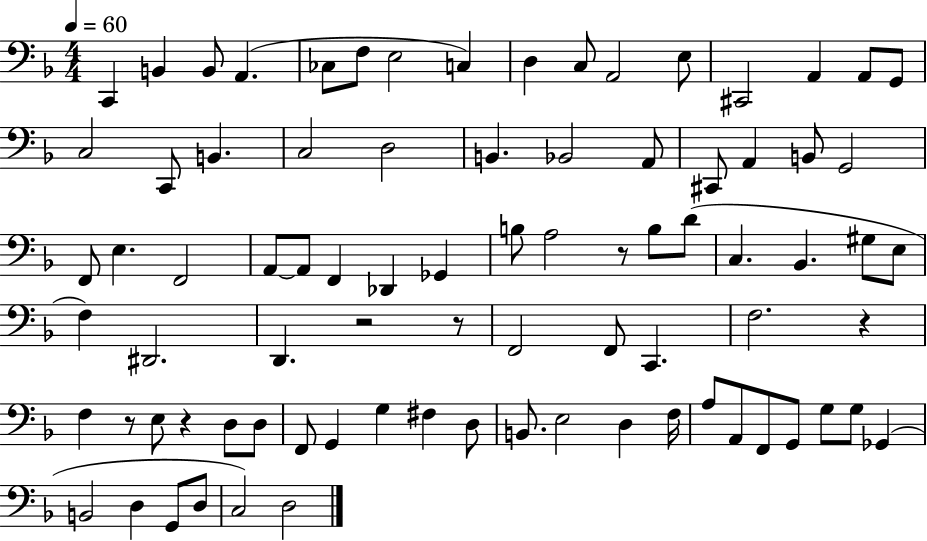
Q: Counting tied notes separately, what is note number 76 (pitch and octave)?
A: C3